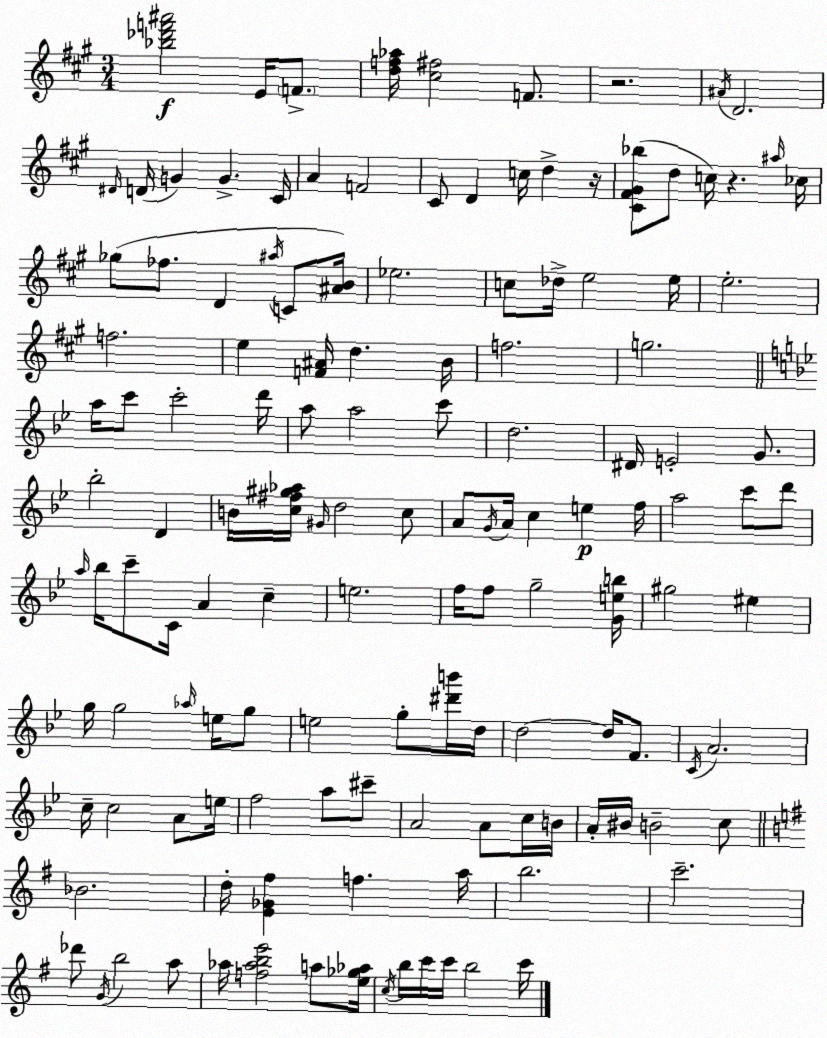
X:1
T:
M:3/4
L:1/8
K:A
!f![_b_d'=f'^a']4 E/2 !accent!=F3/2 | [d=f_a]/2 [c^f]4 =F3/2 | z6 | {/^A/2} D6 |
{^D/2} (=D/2 =G2) !accent!=G3 C/2 | A2 =F4 | C D2 =c/2 !accent!d2 z/2 | ([CFG_b] d =c/2) z3 {^a/2} _c/2 |
(_g _f3/2 D2 {/^a/2} =C [^AB]/2) | _e6 | =c !accent!_d/2 e4 e/2 | .e6 |
=f6 | e2 [=F^A]/2 d3 B/2 | =f6 | =g6 ||
K:Bb
a/2 c' .c'4 d'/2 | a a4 c' | d6 | ^D/2 .=E4 G3/2 |
.b4 D2 | =B/2 [c^f^g_a]/2 {^G/2} d4 c | A {/G/2} A/2 c2 !p!=e2 f/2 | a4 c' d' |
{a/2} b/2 !tenuto!c' C/2 A2 !tenuto!c2 | =e6 | f/2 f !tenuto!g4 [G=e=b]/2 | ^g4 ^e2 |
g/2 g4 {_a/2} =e/2 g | =e4 .g [^d'=b']/2 =d/2 | d4- d/2 F3/2 | {/C/2} A6 |
!tenuto!c/2 c4 A =e/2 | f4 a !tenuto!^c' | A4 A c/2 =B/2 | .A/2 ^B/2 !tenuto!=B4 c ||
K:G
_B6 | .d/2 [E_Gf]2 =f3 a/2 | b6 | !tenuto!c'6 |
_d' {/G/2} b4 a | _a/2 [=f_abe']4 =a [e_g_a]/2 | {/c/2} b/2 c'/2 c'/2 b4 c'/2 |]